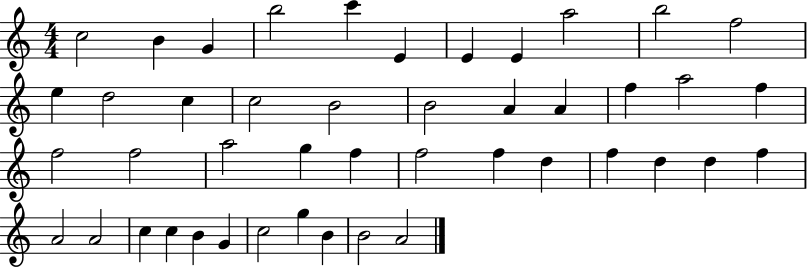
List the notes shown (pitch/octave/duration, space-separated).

C5/h B4/q G4/q B5/h C6/q E4/q E4/q E4/q A5/h B5/h F5/h E5/q D5/h C5/q C5/h B4/h B4/h A4/q A4/q F5/q A5/h F5/q F5/h F5/h A5/h G5/q F5/q F5/h F5/q D5/q F5/q D5/q D5/q F5/q A4/h A4/h C5/q C5/q B4/q G4/q C5/h G5/q B4/q B4/h A4/h